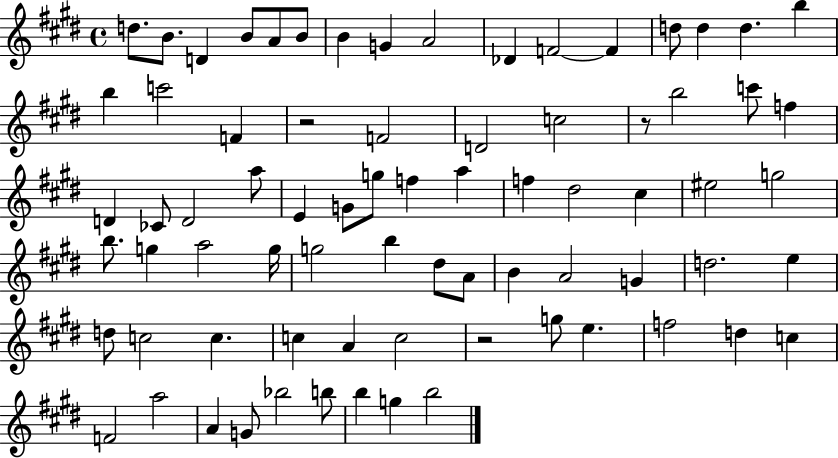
D5/e. B4/e. D4/q B4/e A4/e B4/e B4/q G4/q A4/h Db4/q F4/h F4/q D5/e D5/q D5/q. B5/q B5/q C6/h F4/q R/h F4/h D4/h C5/h R/e B5/h C6/e F5/q D4/q Cb4/e D4/h A5/e E4/q G4/e G5/e F5/q A5/q F5/q D#5/h C#5/q E#5/h G5/h B5/e. G5/q A5/h G5/s G5/h B5/q D#5/e A4/e B4/q A4/h G4/q D5/h. E5/q D5/e C5/h C5/q. C5/q A4/q C5/h R/h G5/e E5/q. F5/h D5/q C5/q F4/h A5/h A4/q G4/e Bb5/h B5/e B5/q G5/q B5/h